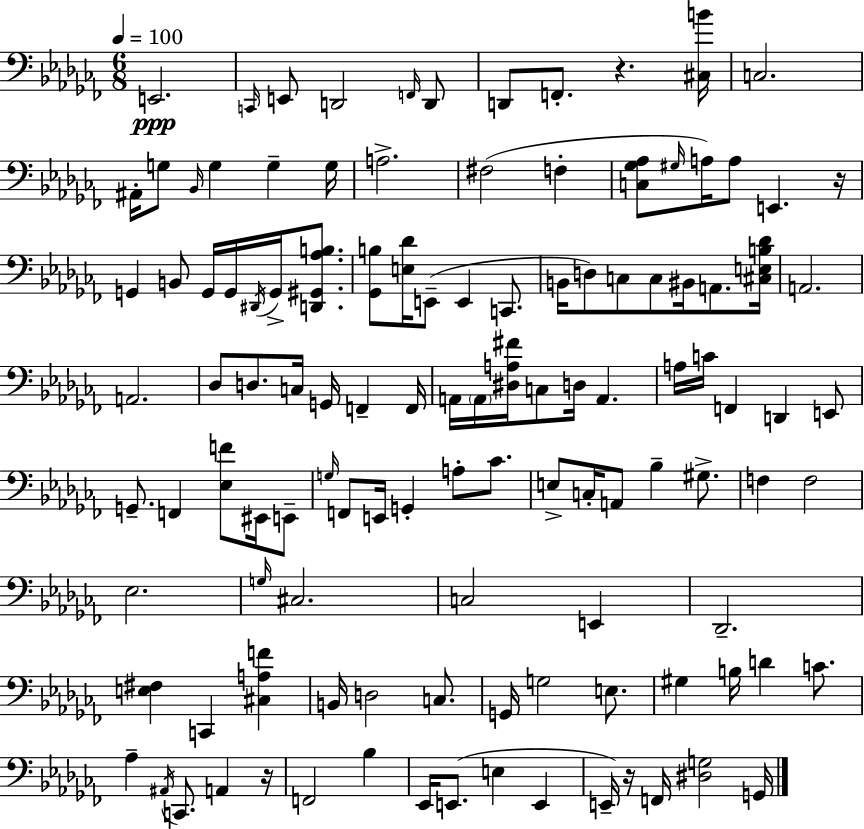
E2/h. {C2/s} E2/e D2/h {F2/s} D2/e D2/e F2/e. R/q. [C#3,B4]/s C3/h. A#2/s G3/e {Bb2/s} G3/q G3/q G3/s A3/h. F#3/h F3/q [C3,Gb3,Ab3]/e {G#3/s} A3/s A3/e E2/q. R/s G2/q B2/e G2/s G2/s {D#2/s} G2/s [D2,G#2,Ab3,B3]/e. [Gb2,B3]/e [E3,Db4]/s E2/e E2/q C2/e. B2/s D3/e C3/e C3/e B#2/s A2/e. [C#3,E3,B3,Db4]/s A2/h. A2/h. Db3/e D3/e. C3/s G2/s F2/q F2/s A2/s A2/s [D#3,A3,F#4]/s C3/e D3/s A2/q. A3/s C4/s F2/q D2/q E2/e G2/e. F2/q [Eb3,F4]/e E#2/s E2/e {G3/s} F2/e E2/s G2/q A3/e Cb4/e. E3/e C3/s A2/e Bb3/q G#3/e. F3/q F3/h Eb3/h. {G3/s} C#3/h. C3/h E2/q Db2/h. [E3,F#3]/q C2/q [C#3,A3,F4]/q B2/s D3/h C3/e. G2/s G3/h E3/e. G#3/q B3/s D4/q C4/e. Ab3/q {A#2/s} C2/e. A2/q R/s F2/h Bb3/q Eb2/s E2/e. E3/q E2/q E2/s R/s F2/s [D#3,G3]/h G2/s